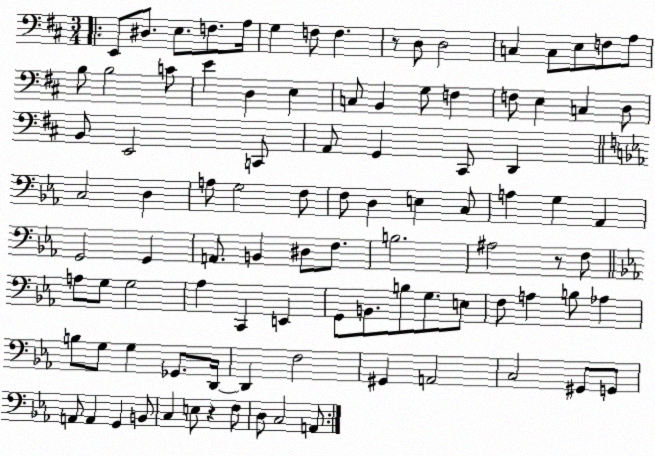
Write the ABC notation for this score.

X:1
T:
M:3/4
L:1/8
K:D clef=bass
|: E,, ^D,3/2 E,3/2 =F,3/2 A,/2 | G,2 =F, =F,3 | z D, D,4 | =C,2 =C, E, =F, A, |
B, B,4 =C | E2 D,2 E,2 | =C, B,,2 G, =F,2 | =F, E,2 =C,2 D, |
B,, E,,4 =C,, | A,, G,,2 C,, D,,2 ||
K:Eb clef=bass
C,4 D,2 | =A, G,4 F, | F, D,2 =E,2 C, | =A,2 G,2 _A,,2 |
G,,4 G,,2 | =A,,3/2 =B,,2 ^D, F,3/2 | =B,6 | ^A,4 z F, ||
K:Eb clef=bass
=A, G, G,4 | A,2 C,,2 =E,,2 | G,, =B,,3/2 =B, G,3/2 =E, | F, =A,2 =B, _A,2 |
=B, G, G,2 _G,,3/2 D,,/2- | D,,2 F,4 | ^G,,2 =A,,4 | C,4 ^G,, =G,, |
=A,, =A,,2 G,,2 =B,, | C,2 =E, z2 F, | D, C,4 =A,, :|